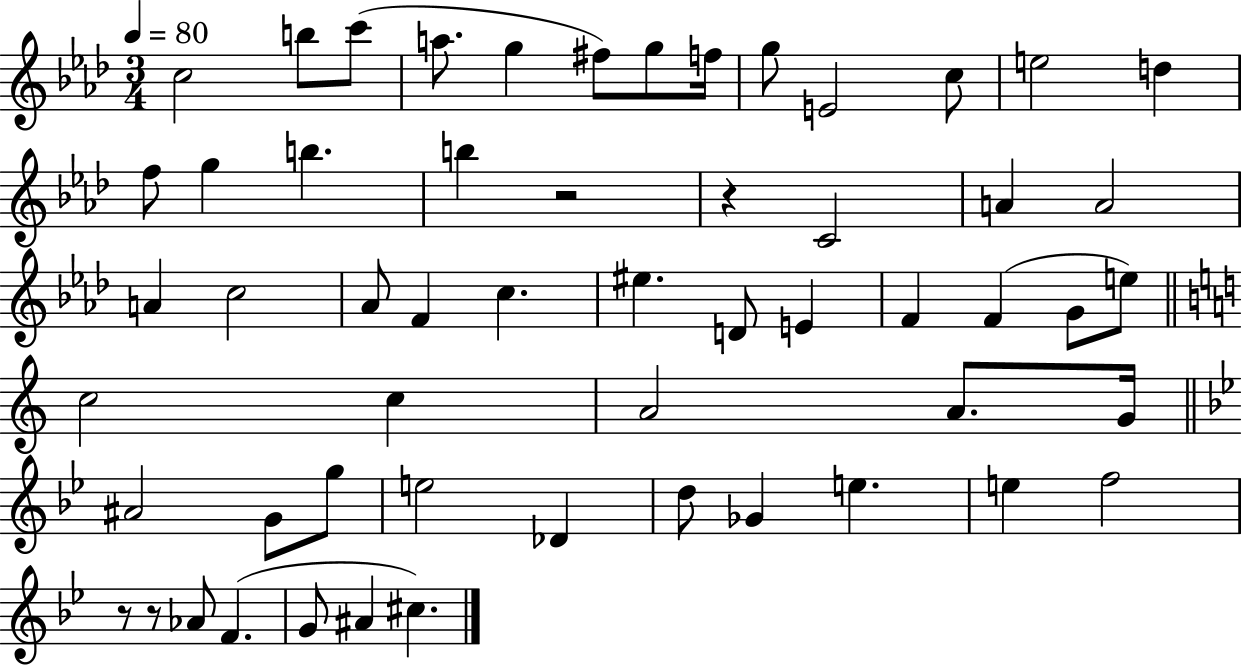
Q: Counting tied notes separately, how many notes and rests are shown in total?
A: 56